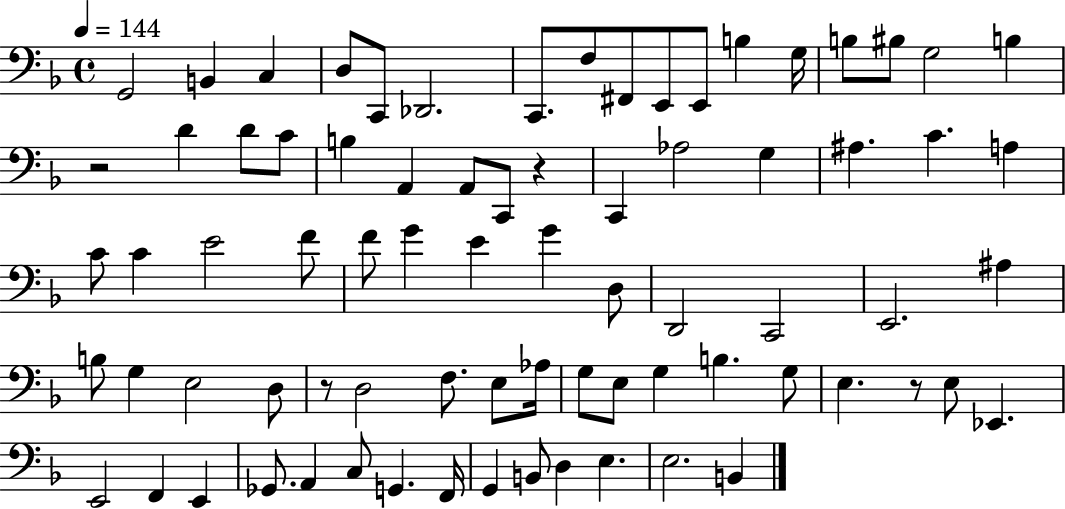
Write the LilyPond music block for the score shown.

{
  \clef bass
  \time 4/4
  \defaultTimeSignature
  \key f \major
  \tempo 4 = 144
  g,2 b,4 c4 | d8 c,8 des,2. | c,8. f8 fis,8 e,8 e,8 b4 g16 | b8 bis8 g2 b4 | \break r2 d'4 d'8 c'8 | b4 a,4 a,8 c,8 r4 | c,4 aes2 g4 | ais4. c'4. a4 | \break c'8 c'4 e'2 f'8 | f'8 g'4 e'4 g'4 d8 | d,2 c,2 | e,2. ais4 | \break b8 g4 e2 d8 | r8 d2 f8. e8 aes16 | g8 e8 g4 b4. g8 | e4. r8 e8 ees,4. | \break e,2 f,4 e,4 | ges,8. a,4 c8 g,4. f,16 | g,4 b,8 d4 e4. | e2. b,4 | \break \bar "|."
}